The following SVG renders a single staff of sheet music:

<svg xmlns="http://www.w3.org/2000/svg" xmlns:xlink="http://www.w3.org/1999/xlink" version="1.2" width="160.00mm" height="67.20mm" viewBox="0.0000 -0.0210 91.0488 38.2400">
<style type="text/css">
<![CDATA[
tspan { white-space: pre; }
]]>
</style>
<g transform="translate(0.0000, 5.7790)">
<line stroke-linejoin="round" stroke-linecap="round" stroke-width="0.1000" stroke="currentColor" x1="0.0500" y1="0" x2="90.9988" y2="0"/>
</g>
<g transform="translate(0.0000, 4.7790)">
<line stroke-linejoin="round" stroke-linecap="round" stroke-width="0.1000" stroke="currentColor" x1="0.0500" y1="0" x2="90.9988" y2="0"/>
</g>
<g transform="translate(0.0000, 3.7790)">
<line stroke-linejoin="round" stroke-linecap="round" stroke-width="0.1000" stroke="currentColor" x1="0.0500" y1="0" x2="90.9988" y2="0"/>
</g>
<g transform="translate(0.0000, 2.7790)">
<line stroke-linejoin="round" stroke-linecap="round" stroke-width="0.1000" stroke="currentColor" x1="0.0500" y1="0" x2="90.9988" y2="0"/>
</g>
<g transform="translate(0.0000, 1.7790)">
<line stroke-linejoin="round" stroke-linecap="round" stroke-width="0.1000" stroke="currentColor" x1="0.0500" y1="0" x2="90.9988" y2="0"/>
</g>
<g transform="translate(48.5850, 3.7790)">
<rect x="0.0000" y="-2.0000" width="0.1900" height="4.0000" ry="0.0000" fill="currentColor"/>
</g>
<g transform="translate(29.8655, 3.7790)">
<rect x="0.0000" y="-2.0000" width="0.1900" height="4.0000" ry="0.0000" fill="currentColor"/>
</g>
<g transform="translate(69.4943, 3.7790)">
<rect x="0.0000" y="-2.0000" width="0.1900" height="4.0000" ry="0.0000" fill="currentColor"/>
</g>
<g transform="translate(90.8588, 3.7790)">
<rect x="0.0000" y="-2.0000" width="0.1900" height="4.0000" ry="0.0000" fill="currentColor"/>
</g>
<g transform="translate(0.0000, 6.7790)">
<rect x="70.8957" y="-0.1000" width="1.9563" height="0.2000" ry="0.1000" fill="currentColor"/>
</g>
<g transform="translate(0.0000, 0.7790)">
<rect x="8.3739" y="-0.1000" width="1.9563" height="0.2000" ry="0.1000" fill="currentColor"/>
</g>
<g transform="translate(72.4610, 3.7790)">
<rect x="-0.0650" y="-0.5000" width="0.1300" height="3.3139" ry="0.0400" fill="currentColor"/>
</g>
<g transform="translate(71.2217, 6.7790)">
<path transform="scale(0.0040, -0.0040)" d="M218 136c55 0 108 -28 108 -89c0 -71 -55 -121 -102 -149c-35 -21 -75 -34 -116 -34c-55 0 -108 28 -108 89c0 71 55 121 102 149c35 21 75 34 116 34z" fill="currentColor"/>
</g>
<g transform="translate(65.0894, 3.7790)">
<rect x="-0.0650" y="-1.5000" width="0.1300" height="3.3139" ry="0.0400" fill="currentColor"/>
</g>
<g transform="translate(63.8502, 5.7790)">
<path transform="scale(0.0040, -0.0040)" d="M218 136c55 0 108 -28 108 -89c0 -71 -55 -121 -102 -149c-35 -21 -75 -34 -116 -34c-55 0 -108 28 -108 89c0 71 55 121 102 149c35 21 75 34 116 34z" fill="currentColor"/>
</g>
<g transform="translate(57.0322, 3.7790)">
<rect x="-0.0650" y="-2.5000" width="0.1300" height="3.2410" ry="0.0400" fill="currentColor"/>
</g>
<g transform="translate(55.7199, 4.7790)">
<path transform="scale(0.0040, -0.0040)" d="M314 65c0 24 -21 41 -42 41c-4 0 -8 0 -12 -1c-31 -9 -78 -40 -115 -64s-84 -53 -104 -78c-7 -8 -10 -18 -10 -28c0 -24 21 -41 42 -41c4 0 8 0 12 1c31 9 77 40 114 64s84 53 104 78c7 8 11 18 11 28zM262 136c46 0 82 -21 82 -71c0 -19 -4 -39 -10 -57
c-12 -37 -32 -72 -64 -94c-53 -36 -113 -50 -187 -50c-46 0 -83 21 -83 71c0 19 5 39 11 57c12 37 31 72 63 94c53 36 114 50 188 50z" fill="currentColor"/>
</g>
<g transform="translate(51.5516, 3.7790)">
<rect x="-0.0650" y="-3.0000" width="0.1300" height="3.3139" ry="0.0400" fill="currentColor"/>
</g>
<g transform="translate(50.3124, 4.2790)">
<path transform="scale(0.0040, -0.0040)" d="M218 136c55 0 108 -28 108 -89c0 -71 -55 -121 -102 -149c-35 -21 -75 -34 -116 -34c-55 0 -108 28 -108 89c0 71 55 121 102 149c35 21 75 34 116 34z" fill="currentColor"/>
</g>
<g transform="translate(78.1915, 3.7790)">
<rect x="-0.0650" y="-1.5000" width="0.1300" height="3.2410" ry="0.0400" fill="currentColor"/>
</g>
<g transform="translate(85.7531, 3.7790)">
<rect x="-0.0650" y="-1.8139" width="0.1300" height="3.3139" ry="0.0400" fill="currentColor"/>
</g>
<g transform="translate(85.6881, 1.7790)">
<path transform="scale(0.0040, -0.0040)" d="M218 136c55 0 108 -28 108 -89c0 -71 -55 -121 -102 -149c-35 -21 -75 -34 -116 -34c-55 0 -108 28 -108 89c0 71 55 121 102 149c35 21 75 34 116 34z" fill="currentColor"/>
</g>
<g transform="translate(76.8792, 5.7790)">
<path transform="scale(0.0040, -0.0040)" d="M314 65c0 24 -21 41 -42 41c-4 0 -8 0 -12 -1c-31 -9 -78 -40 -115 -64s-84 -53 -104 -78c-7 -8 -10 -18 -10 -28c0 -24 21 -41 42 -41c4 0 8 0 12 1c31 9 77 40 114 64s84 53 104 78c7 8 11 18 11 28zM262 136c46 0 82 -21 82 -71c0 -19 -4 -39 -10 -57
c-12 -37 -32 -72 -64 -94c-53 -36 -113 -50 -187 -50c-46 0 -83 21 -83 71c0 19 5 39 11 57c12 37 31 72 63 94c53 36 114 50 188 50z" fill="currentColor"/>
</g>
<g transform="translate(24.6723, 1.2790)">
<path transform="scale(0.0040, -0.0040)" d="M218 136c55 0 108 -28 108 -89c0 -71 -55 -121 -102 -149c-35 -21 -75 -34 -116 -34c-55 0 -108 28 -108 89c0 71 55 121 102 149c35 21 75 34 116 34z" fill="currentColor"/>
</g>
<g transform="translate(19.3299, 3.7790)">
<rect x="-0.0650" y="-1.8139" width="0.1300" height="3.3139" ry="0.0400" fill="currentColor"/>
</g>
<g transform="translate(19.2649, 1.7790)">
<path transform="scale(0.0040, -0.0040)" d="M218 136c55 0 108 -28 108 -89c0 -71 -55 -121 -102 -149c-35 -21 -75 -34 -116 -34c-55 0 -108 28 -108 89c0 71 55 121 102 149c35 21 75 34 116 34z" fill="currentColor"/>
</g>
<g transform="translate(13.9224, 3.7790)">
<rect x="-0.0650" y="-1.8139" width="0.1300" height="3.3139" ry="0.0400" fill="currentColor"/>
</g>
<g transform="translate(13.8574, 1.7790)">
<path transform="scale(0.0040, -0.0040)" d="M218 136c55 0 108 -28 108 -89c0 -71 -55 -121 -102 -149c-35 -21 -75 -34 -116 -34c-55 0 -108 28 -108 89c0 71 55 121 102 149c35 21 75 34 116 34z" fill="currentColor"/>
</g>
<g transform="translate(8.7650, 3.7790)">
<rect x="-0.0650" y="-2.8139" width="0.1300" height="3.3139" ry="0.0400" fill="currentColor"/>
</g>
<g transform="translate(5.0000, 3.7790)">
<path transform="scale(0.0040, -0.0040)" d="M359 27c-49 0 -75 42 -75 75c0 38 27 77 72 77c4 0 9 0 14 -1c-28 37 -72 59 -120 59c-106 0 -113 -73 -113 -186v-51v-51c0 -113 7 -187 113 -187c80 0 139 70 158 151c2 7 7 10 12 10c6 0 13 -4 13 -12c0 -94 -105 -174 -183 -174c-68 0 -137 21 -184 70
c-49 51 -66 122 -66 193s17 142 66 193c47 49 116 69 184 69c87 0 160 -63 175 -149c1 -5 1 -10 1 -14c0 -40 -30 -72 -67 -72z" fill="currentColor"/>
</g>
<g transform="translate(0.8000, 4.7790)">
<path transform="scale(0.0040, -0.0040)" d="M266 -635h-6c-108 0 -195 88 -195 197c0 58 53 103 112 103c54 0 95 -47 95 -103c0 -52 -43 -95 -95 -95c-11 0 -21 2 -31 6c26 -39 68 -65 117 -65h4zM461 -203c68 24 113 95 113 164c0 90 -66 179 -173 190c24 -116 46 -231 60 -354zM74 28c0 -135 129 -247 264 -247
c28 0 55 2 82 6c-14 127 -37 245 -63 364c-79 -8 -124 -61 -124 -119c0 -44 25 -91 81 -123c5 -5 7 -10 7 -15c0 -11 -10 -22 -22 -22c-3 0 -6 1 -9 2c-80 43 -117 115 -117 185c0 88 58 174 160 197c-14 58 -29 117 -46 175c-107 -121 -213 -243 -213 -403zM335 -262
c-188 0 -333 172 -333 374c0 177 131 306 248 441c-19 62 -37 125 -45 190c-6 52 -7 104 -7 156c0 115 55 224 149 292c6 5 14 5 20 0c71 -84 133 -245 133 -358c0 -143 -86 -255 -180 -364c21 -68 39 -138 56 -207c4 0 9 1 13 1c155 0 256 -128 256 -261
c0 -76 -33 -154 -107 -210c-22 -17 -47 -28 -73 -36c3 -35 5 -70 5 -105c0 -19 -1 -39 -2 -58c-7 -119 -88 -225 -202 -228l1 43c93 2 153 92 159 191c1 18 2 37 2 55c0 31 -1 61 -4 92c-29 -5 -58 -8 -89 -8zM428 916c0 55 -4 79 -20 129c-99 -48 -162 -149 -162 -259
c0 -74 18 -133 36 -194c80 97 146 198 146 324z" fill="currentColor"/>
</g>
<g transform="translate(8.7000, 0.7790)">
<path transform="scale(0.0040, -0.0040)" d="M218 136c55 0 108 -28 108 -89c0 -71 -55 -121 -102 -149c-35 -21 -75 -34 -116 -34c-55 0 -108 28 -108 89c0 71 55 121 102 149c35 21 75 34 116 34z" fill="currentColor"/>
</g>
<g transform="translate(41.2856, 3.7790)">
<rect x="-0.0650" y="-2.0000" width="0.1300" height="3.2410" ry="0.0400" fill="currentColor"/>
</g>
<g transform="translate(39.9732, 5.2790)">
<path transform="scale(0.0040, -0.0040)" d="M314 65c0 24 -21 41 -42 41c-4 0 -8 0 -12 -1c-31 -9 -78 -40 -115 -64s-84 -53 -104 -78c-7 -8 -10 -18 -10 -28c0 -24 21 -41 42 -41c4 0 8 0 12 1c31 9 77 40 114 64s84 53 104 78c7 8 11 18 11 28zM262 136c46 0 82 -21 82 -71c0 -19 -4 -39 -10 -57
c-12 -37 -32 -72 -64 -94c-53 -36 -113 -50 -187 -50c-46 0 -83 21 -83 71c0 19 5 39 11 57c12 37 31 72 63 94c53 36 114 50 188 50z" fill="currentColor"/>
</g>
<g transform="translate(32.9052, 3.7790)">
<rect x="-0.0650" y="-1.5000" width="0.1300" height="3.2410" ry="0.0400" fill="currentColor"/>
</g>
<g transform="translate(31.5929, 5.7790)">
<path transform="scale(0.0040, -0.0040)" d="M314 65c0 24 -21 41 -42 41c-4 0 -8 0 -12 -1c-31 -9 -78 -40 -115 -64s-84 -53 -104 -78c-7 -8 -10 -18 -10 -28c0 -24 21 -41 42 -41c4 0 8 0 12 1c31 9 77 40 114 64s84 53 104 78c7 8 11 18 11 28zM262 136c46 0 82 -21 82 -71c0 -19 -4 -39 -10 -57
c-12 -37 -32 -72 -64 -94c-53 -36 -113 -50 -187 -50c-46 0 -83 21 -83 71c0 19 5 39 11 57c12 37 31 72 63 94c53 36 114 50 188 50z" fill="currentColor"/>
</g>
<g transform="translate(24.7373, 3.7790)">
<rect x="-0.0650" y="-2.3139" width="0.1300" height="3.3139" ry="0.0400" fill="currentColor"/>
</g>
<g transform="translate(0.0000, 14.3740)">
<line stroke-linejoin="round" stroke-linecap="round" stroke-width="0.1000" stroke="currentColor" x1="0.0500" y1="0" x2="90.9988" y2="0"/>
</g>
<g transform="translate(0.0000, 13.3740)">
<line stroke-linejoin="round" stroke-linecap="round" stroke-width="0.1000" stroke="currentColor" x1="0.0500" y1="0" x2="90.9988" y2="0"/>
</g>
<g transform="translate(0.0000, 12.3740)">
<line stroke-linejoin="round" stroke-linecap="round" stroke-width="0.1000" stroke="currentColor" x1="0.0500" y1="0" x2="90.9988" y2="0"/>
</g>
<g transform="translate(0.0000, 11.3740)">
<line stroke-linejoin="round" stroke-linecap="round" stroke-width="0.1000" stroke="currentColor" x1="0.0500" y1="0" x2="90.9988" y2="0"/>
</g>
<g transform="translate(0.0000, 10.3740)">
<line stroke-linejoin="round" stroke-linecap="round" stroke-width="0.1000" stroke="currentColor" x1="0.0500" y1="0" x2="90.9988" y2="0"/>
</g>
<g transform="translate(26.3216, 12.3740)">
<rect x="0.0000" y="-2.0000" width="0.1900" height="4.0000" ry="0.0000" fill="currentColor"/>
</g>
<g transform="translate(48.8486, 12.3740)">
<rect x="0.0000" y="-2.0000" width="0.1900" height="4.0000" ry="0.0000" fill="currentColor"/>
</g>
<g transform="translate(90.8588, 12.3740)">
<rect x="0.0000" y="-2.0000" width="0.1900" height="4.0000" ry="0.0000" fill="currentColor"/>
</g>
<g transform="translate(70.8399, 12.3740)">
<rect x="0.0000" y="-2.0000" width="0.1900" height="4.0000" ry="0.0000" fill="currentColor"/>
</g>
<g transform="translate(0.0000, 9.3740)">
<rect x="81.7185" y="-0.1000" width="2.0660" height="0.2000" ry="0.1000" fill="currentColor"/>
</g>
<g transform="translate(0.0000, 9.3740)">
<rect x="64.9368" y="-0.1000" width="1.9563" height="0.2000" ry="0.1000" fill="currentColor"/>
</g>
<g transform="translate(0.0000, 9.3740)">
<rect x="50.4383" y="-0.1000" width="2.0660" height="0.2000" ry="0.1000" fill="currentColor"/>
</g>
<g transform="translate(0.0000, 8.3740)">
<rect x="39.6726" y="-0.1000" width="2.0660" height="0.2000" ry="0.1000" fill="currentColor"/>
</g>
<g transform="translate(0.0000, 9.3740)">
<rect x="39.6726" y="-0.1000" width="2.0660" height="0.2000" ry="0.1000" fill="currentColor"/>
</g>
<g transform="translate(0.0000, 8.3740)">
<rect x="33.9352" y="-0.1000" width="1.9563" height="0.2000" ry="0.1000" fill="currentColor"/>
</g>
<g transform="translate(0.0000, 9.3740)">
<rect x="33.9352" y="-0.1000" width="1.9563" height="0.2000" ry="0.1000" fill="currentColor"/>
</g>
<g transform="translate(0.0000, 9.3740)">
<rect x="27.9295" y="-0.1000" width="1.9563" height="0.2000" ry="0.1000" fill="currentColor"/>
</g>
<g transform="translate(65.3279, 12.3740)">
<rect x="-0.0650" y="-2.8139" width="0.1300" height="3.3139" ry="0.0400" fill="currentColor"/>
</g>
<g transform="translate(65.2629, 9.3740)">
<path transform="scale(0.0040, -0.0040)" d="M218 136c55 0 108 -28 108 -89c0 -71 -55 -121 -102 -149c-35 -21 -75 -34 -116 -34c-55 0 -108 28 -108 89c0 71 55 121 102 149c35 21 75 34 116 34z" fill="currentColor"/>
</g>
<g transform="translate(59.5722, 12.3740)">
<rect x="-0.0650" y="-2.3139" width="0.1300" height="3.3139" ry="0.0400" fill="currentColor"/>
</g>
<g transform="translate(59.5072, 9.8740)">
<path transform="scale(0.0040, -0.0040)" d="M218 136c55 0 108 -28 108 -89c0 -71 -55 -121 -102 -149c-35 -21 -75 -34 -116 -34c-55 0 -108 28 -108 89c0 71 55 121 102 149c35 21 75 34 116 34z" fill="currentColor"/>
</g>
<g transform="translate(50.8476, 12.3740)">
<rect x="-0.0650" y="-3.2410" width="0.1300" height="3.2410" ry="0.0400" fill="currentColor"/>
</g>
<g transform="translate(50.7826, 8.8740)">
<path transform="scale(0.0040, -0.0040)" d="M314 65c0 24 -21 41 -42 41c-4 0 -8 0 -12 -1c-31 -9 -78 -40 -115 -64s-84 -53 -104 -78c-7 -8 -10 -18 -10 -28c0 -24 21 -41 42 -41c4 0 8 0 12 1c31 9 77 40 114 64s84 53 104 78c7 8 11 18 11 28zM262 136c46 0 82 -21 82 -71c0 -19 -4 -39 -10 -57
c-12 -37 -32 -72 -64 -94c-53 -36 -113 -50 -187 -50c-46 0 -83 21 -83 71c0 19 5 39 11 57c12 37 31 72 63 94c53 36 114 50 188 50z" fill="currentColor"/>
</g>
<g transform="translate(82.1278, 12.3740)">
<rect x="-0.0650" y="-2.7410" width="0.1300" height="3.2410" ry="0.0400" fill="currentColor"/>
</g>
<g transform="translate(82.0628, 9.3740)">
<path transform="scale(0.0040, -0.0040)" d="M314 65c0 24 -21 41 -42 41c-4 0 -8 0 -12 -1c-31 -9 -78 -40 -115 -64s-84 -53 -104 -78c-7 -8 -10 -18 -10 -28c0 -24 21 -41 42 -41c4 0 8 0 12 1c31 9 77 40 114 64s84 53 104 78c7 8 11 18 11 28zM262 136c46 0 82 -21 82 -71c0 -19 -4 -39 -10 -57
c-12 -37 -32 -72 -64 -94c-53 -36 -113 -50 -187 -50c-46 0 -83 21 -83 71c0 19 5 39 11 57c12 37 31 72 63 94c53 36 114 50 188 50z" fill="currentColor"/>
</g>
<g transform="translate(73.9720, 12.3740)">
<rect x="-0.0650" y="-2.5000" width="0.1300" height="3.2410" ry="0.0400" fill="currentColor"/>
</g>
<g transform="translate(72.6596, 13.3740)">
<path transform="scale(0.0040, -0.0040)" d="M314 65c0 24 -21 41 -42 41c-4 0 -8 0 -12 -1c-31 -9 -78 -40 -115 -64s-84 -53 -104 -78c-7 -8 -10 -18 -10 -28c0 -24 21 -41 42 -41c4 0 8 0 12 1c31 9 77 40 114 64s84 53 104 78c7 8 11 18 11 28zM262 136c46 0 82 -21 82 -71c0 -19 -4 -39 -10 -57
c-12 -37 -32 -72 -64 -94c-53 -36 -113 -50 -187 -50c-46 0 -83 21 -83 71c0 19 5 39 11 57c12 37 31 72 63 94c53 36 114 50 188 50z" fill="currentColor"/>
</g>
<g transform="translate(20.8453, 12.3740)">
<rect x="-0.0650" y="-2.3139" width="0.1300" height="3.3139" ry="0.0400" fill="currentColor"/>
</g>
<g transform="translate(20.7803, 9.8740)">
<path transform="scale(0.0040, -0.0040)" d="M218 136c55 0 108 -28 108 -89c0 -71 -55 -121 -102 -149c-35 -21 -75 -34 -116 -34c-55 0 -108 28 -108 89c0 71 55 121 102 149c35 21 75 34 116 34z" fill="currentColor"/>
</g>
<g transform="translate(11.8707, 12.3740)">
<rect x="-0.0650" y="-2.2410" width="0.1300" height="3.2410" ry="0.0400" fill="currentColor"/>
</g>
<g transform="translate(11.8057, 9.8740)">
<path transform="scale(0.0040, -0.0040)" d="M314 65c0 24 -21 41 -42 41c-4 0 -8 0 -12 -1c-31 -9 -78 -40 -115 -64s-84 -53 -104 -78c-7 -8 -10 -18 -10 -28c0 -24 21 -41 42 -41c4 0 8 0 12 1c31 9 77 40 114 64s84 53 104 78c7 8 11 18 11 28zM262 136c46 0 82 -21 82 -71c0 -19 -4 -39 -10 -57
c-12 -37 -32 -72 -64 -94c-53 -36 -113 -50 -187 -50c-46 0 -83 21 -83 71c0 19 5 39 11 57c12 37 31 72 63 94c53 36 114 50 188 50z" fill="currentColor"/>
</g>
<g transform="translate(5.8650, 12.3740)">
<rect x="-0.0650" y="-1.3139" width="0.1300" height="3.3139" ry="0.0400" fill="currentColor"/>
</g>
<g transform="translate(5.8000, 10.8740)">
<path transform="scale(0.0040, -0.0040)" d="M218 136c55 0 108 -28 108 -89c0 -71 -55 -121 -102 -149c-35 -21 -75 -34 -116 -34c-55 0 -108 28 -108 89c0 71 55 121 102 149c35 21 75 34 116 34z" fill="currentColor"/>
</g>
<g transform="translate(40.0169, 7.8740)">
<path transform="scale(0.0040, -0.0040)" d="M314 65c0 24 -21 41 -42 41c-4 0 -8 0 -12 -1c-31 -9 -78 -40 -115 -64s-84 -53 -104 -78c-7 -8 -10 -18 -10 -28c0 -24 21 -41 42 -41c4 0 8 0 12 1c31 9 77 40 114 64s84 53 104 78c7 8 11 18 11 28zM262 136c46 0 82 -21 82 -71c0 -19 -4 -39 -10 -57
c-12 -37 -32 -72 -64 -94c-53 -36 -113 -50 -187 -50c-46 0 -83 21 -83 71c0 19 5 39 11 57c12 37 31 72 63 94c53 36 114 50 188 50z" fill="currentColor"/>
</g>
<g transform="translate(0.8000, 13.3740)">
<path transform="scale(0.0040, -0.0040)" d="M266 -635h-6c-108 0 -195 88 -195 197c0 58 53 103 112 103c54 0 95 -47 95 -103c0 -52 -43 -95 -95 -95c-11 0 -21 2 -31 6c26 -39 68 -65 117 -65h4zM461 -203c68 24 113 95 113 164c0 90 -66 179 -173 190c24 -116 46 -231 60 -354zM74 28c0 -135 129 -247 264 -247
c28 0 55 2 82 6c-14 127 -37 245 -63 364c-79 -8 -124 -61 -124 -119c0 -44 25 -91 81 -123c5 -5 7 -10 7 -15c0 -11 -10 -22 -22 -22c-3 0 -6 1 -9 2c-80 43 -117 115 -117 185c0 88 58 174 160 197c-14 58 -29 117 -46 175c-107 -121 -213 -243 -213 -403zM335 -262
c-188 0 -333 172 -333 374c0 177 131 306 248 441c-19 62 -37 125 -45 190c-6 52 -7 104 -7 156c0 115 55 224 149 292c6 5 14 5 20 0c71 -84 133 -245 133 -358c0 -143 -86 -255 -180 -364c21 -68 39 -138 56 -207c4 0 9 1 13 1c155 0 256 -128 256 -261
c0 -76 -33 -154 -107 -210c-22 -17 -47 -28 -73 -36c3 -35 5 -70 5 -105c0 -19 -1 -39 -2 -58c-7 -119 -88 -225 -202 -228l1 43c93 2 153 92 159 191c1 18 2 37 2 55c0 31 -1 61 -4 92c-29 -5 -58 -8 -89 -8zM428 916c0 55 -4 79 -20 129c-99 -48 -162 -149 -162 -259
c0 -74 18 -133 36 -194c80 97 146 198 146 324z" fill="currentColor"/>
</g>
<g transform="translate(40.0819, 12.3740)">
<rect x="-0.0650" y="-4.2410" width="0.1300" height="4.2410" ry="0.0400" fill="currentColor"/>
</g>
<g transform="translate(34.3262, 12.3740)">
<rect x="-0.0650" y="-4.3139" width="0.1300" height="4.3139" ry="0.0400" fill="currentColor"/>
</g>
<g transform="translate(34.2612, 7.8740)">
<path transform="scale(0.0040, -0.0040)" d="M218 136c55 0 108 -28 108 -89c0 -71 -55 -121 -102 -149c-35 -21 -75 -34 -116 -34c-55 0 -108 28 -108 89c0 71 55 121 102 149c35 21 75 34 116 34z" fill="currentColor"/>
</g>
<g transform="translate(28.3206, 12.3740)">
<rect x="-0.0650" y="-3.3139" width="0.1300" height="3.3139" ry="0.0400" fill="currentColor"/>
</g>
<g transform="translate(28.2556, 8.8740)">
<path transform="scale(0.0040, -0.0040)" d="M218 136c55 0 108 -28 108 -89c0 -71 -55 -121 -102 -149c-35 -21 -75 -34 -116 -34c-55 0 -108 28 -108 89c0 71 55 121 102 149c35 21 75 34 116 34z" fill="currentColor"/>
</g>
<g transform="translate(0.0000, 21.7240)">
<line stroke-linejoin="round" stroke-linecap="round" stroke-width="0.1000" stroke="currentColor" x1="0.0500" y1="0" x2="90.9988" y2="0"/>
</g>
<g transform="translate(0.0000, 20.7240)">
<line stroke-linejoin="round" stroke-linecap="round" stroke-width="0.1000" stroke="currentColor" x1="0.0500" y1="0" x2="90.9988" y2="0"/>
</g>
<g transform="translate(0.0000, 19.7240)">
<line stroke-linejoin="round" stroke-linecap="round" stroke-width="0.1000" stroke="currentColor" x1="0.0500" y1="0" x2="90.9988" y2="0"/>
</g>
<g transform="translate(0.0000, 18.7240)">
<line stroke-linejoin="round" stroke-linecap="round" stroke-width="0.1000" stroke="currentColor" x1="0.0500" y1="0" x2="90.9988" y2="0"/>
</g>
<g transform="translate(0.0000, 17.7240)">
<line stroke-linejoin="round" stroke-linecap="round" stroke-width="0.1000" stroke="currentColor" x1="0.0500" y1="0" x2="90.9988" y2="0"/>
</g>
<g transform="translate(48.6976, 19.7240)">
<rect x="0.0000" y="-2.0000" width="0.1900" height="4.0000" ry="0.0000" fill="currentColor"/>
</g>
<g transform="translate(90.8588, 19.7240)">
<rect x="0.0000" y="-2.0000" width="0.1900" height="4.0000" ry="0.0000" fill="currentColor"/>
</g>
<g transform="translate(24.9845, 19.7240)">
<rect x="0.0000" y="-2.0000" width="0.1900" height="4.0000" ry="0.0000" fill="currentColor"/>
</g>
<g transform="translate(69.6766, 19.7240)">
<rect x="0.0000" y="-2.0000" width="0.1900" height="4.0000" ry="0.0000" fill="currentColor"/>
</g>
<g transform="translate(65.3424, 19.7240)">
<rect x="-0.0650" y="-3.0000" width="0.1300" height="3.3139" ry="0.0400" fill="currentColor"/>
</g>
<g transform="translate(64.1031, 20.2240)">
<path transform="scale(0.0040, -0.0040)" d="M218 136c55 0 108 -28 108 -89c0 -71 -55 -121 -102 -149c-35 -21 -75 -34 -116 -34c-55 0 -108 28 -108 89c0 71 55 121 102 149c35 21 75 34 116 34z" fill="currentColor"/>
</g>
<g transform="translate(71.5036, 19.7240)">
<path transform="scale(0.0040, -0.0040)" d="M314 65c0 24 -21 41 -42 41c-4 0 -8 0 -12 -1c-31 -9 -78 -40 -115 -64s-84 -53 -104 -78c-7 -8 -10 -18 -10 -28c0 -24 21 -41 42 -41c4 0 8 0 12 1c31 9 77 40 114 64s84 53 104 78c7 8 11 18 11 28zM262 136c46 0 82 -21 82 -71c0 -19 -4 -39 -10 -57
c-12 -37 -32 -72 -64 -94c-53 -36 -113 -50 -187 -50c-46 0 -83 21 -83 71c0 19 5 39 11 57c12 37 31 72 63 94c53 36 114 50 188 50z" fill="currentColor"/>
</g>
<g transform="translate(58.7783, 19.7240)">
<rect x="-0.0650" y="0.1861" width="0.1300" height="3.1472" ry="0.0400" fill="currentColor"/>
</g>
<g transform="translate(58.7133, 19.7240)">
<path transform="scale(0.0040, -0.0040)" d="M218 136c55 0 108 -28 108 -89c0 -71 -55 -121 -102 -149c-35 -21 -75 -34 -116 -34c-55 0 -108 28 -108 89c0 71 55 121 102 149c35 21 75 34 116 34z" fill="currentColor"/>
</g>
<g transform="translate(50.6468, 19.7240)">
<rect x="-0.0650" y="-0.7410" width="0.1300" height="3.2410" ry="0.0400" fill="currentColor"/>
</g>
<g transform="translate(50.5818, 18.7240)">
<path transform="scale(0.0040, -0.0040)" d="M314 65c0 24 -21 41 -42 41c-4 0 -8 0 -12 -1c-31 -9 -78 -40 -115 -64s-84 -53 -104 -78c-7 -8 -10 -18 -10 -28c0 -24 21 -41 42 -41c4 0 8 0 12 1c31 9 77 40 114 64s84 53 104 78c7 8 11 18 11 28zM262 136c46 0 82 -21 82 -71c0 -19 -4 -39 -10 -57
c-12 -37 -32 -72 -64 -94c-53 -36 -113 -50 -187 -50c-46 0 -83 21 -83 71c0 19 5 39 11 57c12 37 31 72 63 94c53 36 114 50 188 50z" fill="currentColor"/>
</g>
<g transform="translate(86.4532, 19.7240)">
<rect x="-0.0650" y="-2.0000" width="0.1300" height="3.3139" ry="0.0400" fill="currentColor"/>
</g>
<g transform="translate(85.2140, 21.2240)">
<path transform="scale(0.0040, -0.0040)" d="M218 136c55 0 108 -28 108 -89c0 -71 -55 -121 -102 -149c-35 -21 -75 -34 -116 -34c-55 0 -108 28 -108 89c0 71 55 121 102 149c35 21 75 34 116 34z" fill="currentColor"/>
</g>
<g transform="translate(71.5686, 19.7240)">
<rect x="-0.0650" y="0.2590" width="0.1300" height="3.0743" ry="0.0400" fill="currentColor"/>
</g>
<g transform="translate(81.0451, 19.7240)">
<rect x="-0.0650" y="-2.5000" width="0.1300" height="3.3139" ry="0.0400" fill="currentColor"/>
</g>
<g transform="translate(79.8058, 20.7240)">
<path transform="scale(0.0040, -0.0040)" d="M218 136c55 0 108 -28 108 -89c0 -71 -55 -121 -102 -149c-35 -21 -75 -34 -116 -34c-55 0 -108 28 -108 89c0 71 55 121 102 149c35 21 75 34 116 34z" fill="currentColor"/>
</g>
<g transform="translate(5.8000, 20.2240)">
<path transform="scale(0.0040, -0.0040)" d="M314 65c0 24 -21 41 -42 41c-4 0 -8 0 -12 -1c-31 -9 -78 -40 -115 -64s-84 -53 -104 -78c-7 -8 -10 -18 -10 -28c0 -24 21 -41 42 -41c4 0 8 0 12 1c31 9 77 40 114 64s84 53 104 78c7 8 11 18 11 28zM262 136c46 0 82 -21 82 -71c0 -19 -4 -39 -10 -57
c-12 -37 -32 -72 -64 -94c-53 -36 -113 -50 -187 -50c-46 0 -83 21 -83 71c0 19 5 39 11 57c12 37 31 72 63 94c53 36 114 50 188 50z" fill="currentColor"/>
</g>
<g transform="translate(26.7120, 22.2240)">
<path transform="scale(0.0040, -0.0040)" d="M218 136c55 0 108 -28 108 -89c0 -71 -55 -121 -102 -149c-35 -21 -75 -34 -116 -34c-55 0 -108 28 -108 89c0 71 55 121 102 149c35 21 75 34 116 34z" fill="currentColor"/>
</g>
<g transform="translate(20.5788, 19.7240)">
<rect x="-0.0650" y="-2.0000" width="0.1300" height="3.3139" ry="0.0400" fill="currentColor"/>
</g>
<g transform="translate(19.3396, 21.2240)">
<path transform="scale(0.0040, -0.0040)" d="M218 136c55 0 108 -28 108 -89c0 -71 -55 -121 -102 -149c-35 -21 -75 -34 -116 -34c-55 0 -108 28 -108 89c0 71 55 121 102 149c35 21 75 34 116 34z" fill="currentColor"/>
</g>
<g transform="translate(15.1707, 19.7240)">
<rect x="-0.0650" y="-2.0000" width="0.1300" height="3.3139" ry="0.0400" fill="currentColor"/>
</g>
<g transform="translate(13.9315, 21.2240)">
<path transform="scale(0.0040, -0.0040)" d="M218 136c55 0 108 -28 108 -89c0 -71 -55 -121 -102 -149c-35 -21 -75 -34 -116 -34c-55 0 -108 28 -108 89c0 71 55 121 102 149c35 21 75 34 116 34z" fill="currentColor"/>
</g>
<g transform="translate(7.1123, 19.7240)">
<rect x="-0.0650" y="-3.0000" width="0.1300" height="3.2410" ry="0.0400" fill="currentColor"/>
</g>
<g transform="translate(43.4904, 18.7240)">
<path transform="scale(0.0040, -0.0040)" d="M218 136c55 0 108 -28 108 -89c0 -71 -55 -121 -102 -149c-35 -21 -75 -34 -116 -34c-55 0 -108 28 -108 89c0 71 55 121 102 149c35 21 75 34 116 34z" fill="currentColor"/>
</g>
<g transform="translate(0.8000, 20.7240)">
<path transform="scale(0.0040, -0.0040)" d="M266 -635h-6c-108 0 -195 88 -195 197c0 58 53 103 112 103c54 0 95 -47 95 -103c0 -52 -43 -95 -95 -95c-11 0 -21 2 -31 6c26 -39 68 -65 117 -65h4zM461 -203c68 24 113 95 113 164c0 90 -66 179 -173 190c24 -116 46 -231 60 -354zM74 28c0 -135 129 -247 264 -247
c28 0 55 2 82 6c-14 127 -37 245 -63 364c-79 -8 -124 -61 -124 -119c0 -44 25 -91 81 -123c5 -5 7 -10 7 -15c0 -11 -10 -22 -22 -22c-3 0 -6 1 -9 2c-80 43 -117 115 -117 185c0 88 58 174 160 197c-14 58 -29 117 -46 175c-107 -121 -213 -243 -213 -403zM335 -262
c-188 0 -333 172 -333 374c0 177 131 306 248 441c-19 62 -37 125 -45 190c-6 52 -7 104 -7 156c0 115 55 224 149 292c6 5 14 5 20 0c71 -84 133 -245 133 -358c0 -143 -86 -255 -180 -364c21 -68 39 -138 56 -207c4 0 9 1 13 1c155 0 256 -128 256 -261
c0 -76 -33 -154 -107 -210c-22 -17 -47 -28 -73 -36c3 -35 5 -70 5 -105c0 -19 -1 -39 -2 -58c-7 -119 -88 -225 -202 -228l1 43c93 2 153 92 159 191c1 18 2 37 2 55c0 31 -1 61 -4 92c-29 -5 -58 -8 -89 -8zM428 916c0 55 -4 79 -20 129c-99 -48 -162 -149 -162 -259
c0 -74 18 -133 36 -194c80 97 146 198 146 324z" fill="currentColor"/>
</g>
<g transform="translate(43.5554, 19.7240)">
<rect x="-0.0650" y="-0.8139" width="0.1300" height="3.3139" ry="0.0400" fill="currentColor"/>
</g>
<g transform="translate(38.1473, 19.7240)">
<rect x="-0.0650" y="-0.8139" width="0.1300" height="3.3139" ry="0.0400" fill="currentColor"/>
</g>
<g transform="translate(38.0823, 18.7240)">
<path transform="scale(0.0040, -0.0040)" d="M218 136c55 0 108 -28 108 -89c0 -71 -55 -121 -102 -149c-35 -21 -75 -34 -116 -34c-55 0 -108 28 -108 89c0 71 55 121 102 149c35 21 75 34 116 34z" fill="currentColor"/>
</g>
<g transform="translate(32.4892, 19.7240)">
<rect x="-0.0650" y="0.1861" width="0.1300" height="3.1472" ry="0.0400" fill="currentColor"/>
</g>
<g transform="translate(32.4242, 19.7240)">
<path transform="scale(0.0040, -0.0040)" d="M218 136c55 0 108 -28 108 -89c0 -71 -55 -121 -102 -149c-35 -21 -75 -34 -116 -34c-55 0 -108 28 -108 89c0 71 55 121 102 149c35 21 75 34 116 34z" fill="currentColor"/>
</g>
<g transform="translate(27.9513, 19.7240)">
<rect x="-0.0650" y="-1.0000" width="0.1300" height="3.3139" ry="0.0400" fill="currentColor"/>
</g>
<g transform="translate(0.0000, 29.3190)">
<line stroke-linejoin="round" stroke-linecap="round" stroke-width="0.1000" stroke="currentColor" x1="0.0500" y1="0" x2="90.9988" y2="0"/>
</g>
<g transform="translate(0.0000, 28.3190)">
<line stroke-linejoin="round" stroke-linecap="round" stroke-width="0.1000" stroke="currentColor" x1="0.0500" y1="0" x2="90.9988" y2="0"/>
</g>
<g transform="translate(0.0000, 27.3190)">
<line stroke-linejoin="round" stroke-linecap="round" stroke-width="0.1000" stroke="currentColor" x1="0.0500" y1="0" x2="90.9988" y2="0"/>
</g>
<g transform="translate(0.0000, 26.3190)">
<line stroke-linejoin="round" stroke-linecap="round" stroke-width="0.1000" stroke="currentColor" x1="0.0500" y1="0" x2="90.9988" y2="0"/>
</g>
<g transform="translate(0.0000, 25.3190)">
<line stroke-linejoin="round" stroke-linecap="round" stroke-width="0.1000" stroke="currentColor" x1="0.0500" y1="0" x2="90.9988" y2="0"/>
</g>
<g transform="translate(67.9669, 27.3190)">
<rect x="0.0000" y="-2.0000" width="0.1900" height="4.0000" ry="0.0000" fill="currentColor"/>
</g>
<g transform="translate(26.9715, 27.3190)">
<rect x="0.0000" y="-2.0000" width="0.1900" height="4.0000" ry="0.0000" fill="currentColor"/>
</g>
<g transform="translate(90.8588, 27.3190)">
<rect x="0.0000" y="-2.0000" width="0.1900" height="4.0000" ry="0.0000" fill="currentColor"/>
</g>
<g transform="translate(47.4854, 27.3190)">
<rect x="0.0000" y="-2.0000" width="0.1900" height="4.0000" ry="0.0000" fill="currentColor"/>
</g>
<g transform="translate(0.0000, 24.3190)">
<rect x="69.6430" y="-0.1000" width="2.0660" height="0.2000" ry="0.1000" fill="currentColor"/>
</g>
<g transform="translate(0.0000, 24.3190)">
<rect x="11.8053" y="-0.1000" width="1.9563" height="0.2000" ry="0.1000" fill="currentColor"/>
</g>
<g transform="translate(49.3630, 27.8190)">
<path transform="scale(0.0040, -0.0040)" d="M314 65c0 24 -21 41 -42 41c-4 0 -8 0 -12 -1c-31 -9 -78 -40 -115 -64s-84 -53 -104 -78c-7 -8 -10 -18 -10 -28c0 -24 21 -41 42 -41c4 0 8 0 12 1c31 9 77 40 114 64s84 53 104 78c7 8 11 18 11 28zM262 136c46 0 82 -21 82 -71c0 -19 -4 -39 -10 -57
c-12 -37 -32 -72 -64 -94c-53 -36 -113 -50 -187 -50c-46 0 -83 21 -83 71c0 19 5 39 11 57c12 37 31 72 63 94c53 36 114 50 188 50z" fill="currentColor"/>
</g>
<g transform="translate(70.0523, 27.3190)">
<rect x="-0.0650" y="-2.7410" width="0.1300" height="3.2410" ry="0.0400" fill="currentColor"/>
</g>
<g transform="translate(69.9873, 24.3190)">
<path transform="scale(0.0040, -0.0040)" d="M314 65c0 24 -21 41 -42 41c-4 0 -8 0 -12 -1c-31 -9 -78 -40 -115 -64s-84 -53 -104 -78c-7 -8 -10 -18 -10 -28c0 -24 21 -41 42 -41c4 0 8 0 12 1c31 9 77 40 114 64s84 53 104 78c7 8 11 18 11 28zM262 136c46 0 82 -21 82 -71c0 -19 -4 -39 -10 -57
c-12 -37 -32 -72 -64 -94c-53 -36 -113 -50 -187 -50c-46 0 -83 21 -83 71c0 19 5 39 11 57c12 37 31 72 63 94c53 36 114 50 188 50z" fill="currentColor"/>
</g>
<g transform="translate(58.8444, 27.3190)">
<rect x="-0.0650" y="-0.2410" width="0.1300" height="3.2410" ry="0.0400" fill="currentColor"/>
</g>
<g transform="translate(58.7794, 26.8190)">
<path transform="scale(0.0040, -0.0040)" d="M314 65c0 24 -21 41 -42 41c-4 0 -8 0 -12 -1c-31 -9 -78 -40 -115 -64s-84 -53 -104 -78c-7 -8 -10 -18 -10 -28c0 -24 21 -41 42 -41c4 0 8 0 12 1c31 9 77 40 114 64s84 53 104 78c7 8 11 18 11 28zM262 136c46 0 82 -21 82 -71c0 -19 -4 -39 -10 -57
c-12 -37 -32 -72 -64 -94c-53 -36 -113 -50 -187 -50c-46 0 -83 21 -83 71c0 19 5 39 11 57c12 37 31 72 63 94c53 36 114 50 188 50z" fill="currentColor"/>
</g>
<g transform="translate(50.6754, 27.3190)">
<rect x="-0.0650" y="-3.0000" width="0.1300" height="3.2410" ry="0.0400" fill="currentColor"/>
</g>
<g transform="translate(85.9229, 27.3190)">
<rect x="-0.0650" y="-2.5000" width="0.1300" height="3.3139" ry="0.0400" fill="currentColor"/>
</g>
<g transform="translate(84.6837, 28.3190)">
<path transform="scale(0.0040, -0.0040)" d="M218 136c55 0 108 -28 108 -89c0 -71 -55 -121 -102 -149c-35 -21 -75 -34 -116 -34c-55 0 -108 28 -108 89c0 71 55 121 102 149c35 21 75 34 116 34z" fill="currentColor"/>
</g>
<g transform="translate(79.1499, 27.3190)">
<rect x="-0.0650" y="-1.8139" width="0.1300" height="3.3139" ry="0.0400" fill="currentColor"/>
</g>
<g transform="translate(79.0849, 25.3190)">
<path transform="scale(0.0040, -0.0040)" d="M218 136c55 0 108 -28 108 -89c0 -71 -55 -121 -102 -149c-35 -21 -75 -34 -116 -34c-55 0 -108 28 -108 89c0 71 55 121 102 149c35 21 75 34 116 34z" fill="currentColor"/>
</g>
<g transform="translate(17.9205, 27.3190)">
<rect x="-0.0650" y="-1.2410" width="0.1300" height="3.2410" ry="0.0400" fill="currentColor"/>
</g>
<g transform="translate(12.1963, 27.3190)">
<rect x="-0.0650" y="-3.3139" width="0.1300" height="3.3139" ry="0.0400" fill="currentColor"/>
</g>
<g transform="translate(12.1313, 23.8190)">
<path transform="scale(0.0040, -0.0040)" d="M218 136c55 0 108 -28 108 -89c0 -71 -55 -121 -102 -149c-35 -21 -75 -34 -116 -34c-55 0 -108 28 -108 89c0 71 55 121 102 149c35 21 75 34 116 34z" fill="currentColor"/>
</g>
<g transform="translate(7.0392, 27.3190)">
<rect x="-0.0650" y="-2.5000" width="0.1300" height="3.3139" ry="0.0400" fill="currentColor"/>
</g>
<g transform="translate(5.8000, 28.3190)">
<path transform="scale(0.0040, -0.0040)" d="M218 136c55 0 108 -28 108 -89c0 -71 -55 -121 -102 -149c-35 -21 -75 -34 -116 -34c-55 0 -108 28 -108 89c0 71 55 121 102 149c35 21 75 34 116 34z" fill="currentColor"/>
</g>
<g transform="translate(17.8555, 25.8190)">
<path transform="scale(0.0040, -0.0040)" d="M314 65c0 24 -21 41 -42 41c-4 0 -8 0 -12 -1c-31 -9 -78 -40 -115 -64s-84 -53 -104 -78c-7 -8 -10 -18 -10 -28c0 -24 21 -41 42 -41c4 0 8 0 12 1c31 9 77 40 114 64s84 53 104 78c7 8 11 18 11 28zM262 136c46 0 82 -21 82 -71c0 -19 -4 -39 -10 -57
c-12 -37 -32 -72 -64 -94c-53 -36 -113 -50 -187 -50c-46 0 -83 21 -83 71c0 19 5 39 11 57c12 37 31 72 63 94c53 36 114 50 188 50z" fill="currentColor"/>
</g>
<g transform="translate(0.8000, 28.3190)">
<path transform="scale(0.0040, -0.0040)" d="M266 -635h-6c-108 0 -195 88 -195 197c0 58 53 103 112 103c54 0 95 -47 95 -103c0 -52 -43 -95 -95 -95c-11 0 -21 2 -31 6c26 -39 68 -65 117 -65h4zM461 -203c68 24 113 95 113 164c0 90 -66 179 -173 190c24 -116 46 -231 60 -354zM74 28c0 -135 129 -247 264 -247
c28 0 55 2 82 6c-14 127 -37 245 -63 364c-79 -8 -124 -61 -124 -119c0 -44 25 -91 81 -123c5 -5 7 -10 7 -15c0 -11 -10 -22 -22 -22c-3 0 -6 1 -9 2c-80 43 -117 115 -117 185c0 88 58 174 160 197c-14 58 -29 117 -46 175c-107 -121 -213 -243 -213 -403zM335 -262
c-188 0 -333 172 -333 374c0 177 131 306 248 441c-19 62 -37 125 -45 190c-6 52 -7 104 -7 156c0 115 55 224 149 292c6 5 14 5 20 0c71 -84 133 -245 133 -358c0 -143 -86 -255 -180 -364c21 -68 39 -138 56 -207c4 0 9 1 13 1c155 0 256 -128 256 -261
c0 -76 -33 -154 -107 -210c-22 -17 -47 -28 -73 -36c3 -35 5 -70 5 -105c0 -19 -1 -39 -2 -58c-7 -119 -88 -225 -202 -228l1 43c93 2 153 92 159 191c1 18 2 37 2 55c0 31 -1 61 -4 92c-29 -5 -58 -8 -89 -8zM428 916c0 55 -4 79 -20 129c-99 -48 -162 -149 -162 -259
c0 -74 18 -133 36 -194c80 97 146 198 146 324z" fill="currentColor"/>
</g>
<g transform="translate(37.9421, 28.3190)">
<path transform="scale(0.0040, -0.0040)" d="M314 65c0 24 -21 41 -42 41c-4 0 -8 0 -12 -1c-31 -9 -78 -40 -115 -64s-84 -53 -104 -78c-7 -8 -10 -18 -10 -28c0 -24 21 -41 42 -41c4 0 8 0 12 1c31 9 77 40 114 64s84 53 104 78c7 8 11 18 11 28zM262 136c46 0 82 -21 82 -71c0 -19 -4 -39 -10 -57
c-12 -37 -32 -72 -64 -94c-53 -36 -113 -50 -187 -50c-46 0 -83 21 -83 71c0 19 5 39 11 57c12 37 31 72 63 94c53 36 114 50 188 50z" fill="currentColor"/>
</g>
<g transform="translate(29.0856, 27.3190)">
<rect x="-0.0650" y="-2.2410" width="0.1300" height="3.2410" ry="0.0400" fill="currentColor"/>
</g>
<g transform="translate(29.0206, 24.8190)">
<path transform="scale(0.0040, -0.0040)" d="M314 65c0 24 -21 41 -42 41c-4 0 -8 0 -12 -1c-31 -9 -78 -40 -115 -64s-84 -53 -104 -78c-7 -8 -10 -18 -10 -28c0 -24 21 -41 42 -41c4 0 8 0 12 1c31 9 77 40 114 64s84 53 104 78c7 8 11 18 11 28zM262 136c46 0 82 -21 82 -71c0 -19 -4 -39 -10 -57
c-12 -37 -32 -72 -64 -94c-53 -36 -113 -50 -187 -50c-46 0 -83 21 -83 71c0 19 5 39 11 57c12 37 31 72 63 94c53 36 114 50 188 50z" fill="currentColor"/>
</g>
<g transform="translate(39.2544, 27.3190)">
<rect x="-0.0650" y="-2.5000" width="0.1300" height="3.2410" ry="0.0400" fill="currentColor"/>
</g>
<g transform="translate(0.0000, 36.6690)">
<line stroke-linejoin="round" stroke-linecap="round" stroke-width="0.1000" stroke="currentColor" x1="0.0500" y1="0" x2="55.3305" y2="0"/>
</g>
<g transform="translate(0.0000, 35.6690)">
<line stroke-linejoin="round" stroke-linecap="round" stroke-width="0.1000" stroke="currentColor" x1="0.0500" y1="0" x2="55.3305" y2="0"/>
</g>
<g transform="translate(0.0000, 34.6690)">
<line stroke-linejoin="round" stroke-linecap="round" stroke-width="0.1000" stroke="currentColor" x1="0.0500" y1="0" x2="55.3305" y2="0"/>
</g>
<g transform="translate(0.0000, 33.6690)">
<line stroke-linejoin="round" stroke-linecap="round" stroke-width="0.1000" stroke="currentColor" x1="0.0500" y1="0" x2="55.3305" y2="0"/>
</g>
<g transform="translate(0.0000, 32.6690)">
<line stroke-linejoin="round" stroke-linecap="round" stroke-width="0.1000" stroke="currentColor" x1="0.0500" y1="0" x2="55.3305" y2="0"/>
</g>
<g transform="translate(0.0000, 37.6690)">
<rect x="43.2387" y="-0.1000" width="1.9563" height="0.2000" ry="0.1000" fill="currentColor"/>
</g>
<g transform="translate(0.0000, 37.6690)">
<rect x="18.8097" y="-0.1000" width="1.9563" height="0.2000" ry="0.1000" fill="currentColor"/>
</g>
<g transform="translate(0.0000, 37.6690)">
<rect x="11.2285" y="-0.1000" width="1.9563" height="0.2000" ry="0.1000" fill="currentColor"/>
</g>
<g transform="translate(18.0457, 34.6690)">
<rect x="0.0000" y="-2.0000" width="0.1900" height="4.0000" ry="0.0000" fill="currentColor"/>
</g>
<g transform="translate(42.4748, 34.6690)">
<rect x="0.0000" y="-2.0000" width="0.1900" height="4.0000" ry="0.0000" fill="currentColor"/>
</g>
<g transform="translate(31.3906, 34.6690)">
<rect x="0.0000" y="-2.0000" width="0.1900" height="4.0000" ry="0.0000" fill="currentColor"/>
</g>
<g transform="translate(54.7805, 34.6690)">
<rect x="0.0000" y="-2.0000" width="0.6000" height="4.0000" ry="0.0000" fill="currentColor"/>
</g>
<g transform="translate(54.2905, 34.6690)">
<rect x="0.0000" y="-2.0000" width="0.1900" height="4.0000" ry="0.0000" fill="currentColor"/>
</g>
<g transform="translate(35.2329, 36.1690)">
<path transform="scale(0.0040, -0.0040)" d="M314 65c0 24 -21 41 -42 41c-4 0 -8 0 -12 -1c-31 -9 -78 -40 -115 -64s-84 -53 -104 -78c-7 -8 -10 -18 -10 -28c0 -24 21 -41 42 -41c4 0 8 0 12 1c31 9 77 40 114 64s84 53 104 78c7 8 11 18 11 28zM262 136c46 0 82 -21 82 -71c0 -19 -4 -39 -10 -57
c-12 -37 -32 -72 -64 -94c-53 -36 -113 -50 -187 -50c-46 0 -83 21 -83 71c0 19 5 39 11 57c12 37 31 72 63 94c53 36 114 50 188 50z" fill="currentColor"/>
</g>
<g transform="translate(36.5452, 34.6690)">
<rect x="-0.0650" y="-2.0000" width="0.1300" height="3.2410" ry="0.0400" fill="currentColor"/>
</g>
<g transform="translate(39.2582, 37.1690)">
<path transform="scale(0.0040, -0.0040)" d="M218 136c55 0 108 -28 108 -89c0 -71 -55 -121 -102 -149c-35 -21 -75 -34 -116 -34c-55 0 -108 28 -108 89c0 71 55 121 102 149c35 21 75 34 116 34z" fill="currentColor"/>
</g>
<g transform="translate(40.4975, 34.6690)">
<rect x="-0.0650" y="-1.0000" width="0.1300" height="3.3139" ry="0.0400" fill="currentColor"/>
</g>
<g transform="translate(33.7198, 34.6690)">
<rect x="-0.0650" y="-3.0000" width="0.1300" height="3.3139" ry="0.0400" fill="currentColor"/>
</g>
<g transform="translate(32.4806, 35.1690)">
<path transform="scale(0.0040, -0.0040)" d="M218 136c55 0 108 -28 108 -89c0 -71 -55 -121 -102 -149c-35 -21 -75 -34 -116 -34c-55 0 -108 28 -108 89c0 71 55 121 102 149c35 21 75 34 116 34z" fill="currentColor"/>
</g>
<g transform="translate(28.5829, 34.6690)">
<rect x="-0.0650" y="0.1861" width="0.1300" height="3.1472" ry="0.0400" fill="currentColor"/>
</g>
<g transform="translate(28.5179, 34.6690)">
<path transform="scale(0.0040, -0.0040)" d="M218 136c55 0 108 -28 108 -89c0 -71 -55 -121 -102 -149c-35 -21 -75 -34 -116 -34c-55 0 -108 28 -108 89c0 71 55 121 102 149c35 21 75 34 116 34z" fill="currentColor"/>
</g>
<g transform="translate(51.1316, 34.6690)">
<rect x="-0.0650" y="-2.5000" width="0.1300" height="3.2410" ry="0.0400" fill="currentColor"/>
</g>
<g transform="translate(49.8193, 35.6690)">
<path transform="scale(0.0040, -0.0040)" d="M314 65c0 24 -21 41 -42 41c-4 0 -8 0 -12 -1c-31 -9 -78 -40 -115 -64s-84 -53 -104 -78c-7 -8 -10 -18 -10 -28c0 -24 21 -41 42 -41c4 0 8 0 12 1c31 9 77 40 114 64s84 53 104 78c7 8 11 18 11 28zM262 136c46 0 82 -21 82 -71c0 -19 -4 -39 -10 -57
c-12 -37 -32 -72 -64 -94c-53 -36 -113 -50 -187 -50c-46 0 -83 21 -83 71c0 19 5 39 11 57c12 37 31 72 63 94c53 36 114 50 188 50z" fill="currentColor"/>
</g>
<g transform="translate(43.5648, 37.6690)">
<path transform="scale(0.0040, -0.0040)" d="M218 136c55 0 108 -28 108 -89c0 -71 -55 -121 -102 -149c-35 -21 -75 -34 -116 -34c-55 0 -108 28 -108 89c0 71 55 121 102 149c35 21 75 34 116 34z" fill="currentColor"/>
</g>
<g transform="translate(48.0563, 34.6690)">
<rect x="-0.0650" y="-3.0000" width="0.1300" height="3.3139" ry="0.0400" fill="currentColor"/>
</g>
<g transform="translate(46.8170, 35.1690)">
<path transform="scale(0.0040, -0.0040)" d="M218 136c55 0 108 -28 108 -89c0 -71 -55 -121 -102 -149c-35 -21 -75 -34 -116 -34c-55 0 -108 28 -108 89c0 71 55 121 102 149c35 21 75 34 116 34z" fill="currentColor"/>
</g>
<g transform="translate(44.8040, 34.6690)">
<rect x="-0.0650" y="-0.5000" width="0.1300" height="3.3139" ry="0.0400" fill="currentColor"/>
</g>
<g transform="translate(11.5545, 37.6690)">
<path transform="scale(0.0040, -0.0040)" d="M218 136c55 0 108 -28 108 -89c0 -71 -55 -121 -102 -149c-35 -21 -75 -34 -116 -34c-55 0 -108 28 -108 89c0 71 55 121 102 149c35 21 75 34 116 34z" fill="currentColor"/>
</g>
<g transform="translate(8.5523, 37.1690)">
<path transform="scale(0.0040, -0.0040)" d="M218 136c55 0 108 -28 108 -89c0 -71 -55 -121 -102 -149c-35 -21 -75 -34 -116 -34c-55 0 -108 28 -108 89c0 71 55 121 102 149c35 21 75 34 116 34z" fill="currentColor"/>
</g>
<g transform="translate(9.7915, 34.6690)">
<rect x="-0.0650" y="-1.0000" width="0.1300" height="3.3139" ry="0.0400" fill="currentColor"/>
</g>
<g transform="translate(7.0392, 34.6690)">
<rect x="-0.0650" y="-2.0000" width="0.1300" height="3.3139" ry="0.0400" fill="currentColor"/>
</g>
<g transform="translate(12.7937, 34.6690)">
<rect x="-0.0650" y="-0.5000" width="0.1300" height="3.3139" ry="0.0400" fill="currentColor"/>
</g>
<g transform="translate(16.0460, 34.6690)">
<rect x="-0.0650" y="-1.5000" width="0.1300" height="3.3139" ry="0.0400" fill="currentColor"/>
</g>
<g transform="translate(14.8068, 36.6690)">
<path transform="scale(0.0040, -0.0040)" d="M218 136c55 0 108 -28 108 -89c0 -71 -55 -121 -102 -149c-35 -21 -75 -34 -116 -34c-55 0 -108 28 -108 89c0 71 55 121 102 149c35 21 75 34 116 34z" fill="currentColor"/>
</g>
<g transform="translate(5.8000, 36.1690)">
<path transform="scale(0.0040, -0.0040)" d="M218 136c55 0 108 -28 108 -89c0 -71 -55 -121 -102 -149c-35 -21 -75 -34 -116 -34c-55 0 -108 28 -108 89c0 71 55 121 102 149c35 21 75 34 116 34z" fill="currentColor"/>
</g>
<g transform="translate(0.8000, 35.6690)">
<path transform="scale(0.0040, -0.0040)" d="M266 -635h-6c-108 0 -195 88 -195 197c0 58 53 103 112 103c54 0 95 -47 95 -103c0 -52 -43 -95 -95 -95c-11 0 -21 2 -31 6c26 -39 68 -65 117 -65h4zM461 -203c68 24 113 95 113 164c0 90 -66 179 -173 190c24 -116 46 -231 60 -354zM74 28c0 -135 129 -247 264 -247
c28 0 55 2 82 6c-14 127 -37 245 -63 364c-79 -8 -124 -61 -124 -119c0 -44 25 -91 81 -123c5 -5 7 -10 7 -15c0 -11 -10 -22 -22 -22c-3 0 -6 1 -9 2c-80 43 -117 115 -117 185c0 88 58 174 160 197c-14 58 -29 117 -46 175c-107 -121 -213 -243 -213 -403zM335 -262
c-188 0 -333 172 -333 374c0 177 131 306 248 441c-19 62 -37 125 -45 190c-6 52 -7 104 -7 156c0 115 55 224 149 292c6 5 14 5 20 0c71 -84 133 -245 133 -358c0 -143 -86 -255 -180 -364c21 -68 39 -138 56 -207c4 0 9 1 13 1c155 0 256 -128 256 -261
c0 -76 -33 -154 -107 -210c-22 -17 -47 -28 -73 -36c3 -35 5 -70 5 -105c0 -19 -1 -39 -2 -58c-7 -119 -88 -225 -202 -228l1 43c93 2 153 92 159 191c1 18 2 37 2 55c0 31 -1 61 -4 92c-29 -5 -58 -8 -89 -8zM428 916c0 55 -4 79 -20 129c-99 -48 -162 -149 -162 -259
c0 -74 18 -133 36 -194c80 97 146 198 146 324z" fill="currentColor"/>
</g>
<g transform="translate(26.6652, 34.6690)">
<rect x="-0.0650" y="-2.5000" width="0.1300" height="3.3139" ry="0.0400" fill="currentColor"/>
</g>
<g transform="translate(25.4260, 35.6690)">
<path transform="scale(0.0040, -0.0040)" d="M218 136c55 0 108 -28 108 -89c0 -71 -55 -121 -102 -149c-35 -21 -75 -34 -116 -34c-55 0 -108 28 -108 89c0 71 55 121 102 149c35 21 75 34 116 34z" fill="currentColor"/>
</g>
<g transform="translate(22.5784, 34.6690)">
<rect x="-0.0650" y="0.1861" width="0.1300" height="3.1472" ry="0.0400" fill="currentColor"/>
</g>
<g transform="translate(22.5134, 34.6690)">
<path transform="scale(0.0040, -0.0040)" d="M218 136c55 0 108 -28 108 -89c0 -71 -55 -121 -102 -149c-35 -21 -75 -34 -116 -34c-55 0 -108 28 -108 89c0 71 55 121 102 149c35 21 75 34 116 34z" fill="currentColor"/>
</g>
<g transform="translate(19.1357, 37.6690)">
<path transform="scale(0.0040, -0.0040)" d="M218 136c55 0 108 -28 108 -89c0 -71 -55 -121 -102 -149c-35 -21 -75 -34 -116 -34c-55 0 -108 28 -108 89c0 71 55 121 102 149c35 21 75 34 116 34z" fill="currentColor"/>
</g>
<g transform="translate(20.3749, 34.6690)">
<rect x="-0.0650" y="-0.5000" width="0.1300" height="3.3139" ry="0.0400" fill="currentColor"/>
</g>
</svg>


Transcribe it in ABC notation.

X:1
T:
M:C
L:1/8
K:C
a2 f2 f2 g2 | E4 F4 | A2 G4 E2 | C2 E4 f2 |
e2 g4 g2 | b2 d'2 d'4 | b4 g2 a2 | G4 a4 |
A4 F2 F2 | D2 B2 d2 d2 | d4 B2 A2 | B4 G2 F2 |
G2 b2 e4 | g4 G4 | A4 c4 | a4 f2 G2 |
F2 D2 C2 E2 | C2 B2 G2 B2 | A2 F4 D2 | C2 A2 G4 |]